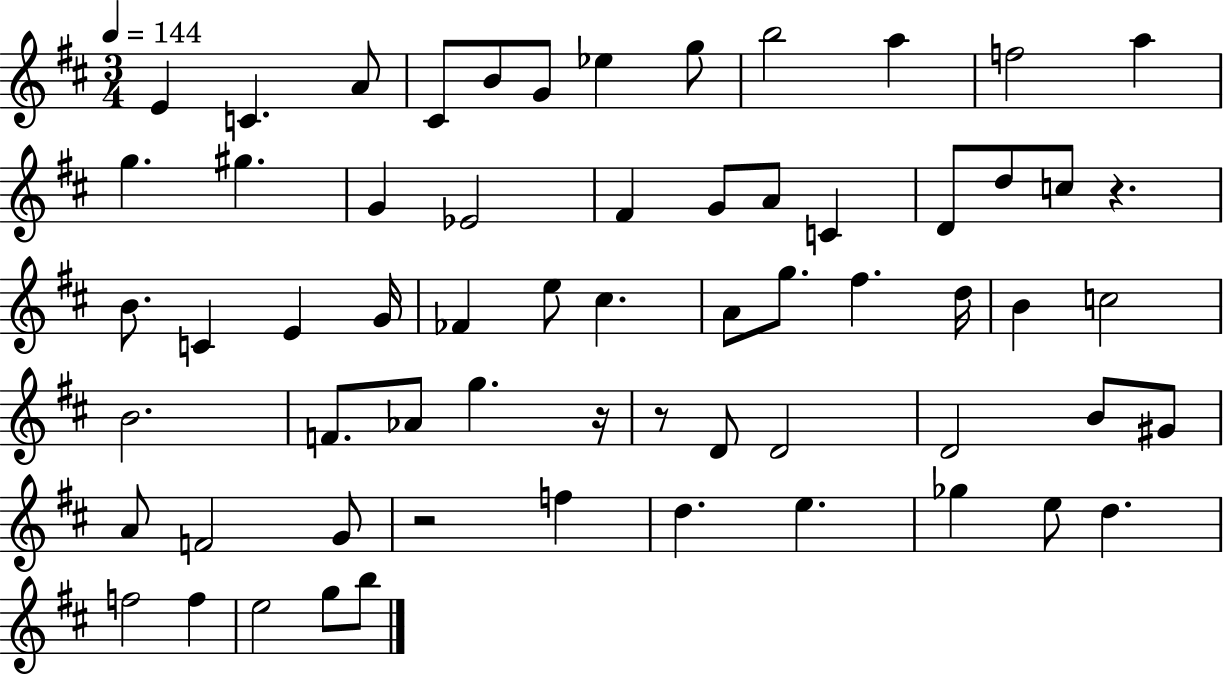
{
  \clef treble
  \numericTimeSignature
  \time 3/4
  \key d \major
  \tempo 4 = 144
  e'4 c'4. a'8 | cis'8 b'8 g'8 ees''4 g''8 | b''2 a''4 | f''2 a''4 | \break g''4. gis''4. | g'4 ees'2 | fis'4 g'8 a'8 c'4 | d'8 d''8 c''8 r4. | \break b'8. c'4 e'4 g'16 | fes'4 e''8 cis''4. | a'8 g''8. fis''4. d''16 | b'4 c''2 | \break b'2. | f'8. aes'8 g''4. r16 | r8 d'8 d'2 | d'2 b'8 gis'8 | \break a'8 f'2 g'8 | r2 f''4 | d''4. e''4. | ges''4 e''8 d''4. | \break f''2 f''4 | e''2 g''8 b''8 | \bar "|."
}